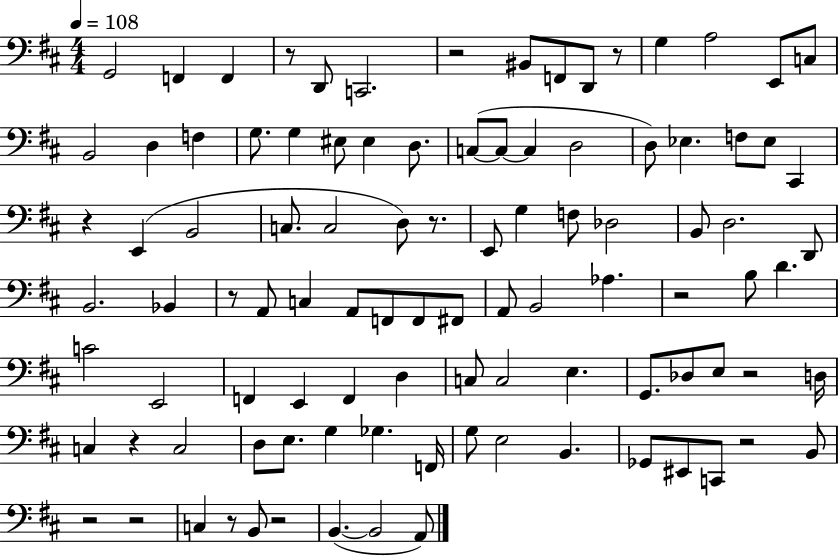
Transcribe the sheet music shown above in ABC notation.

X:1
T:
M:4/4
L:1/8
Q:1/4=108
K:D clef=bass
G,,4 =F,,2 =F,,2 | z D,, =C,,6 | z4 ^B,, =F,, D,, z | G,2 A,4 E,, =C, |
B,,4 D,2 =F,2 | G,3/2 G,2 ^E, ^E,2 D,3/2 | (=C,- =C,- =C,2 D,4 | D,) _E,3 =F, _E, C,,2 |
z2 (E,,2 B,,4 | =C,3/2 =C,4 D,) z3/2 | E,, G,2 =F, _D,4 | B,, D,6 D,, |
B,,6 _B,,2 | z A,, =C,2 A,, =F,, =F,, ^F,, | A,, B,,4 _A,3 | z4 B, D3 |
=C4 E,,4 | =F,,2 E,,2 =F,,2 D,2 | =C, =C,4 E,3 | G,,3/2 _D, E, z4 =D,/2 |
=C,2 z2 =C,4 | D, E,3/2 G,2 _G,3 =F,,/2 | G, E,4 B,,3 | _G,, ^E,, =C,, z4 B,, |
z4 z4 | =C,2 z B,, z4 | (B,,3- B,,4 A,,) |]